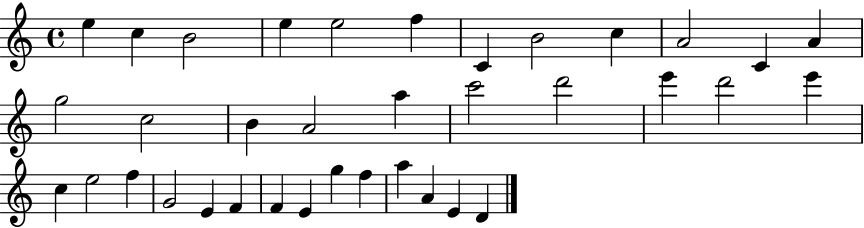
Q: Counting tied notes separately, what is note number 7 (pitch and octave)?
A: C4